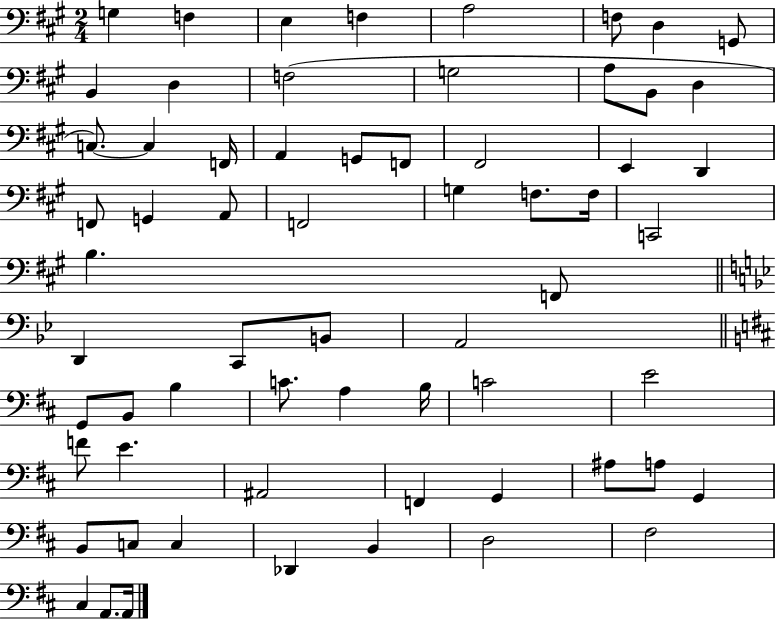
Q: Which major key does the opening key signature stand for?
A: A major